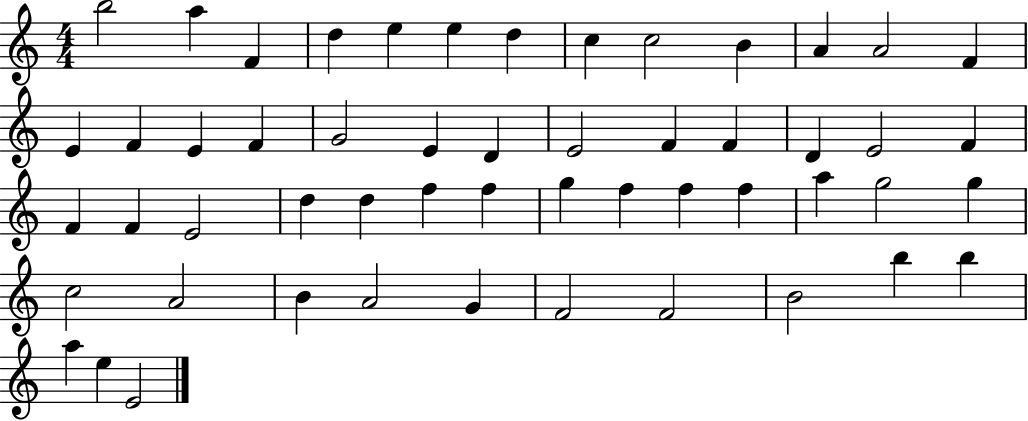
{
  \clef treble
  \numericTimeSignature
  \time 4/4
  \key c \major
  b''2 a''4 f'4 | d''4 e''4 e''4 d''4 | c''4 c''2 b'4 | a'4 a'2 f'4 | \break e'4 f'4 e'4 f'4 | g'2 e'4 d'4 | e'2 f'4 f'4 | d'4 e'2 f'4 | \break f'4 f'4 e'2 | d''4 d''4 f''4 f''4 | g''4 f''4 f''4 f''4 | a''4 g''2 g''4 | \break c''2 a'2 | b'4 a'2 g'4 | f'2 f'2 | b'2 b''4 b''4 | \break a''4 e''4 e'2 | \bar "|."
}